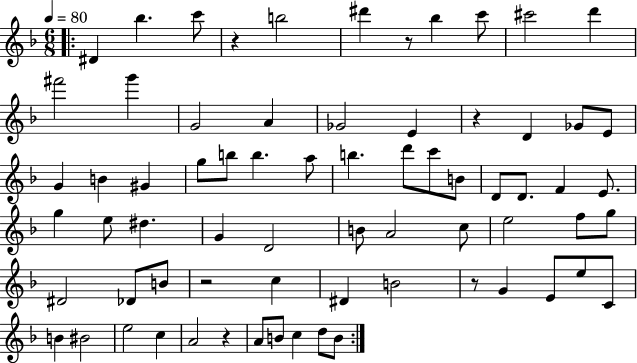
D#4/q Bb5/q. C6/e R/q B5/h D#6/q R/e Bb5/q C6/e C#6/h D6/q F#6/h G6/q G4/h A4/q Gb4/h E4/q R/q D4/q Gb4/e E4/e G4/q B4/q G#4/q G5/e B5/e B5/q. A5/e B5/q. D6/e C6/e B4/e D4/e D4/e. F4/q E4/e. G5/q E5/e D#5/q. G4/q D4/h B4/e A4/h C5/e E5/h F5/e G5/e D#4/h Db4/e B4/e R/h C5/q D#4/q B4/h R/e G4/q E4/e E5/e C4/e B4/q B#4/h E5/h C5/q A4/h R/q A4/e B4/e C5/q D5/e B4/e